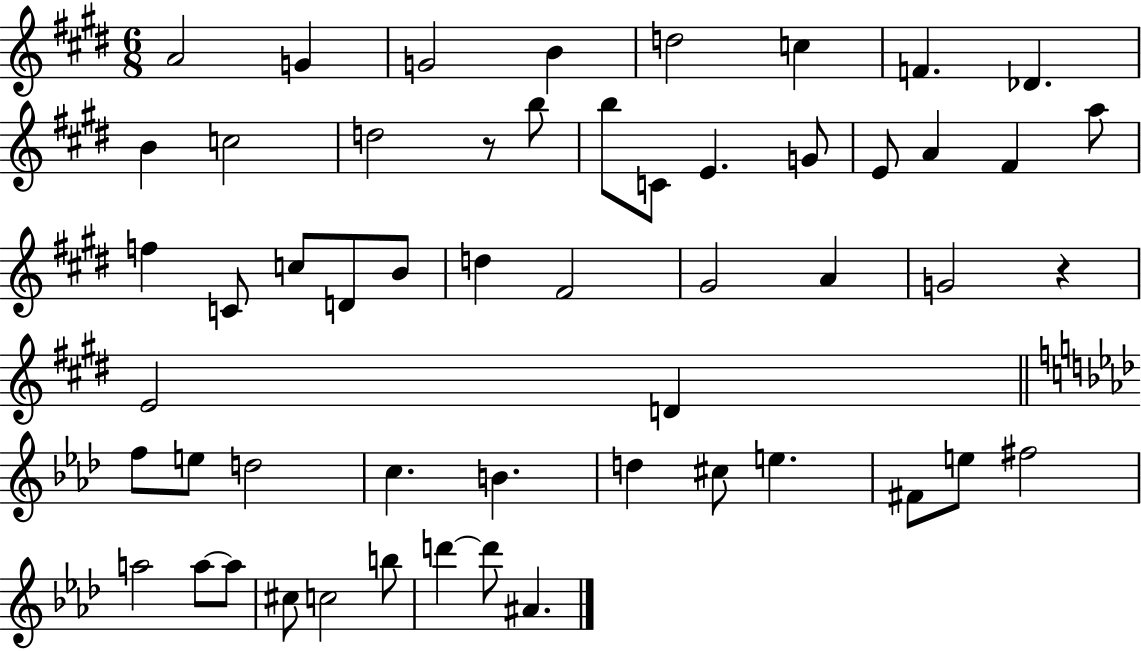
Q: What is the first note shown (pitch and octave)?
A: A4